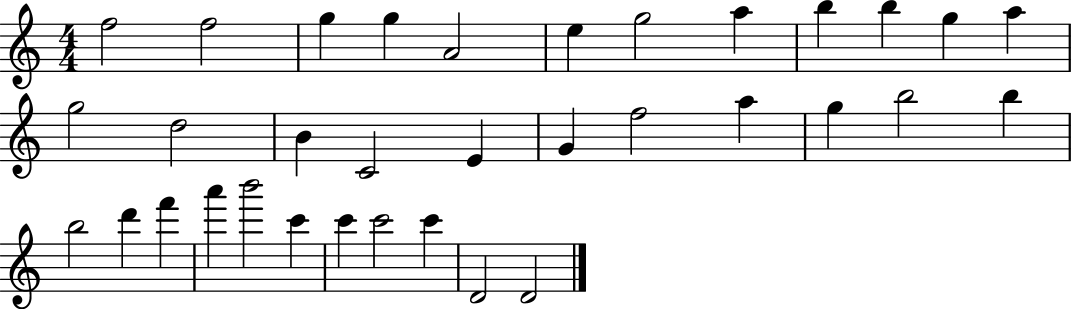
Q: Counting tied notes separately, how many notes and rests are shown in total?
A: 34